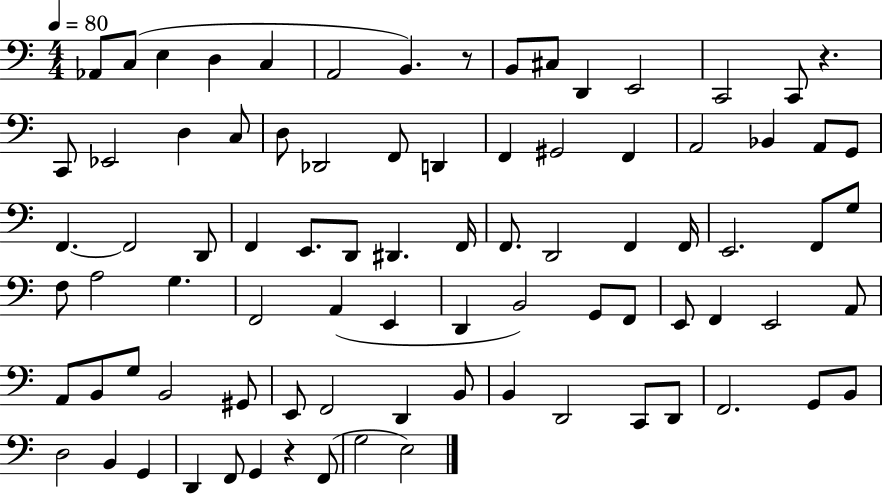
Ab2/e C3/e E3/q D3/q C3/q A2/h B2/q. R/e B2/e C#3/e D2/q E2/h C2/h C2/e R/q. C2/e Eb2/h D3/q C3/e D3/e Db2/h F2/e D2/q F2/q G#2/h F2/q A2/h Bb2/q A2/e G2/e F2/q. F2/h D2/e F2/q E2/e. D2/e D#2/q. F2/s F2/e. D2/h F2/q F2/s E2/h. F2/e G3/e F3/e A3/h G3/q. F2/h A2/q E2/q D2/q B2/h G2/e F2/e E2/e F2/q E2/h A2/e A2/e B2/e G3/e B2/h G#2/e E2/e F2/h D2/q B2/e B2/q D2/h C2/e D2/e F2/h. G2/e B2/e D3/h B2/q G2/q D2/q F2/e G2/q R/q F2/e G3/h E3/h